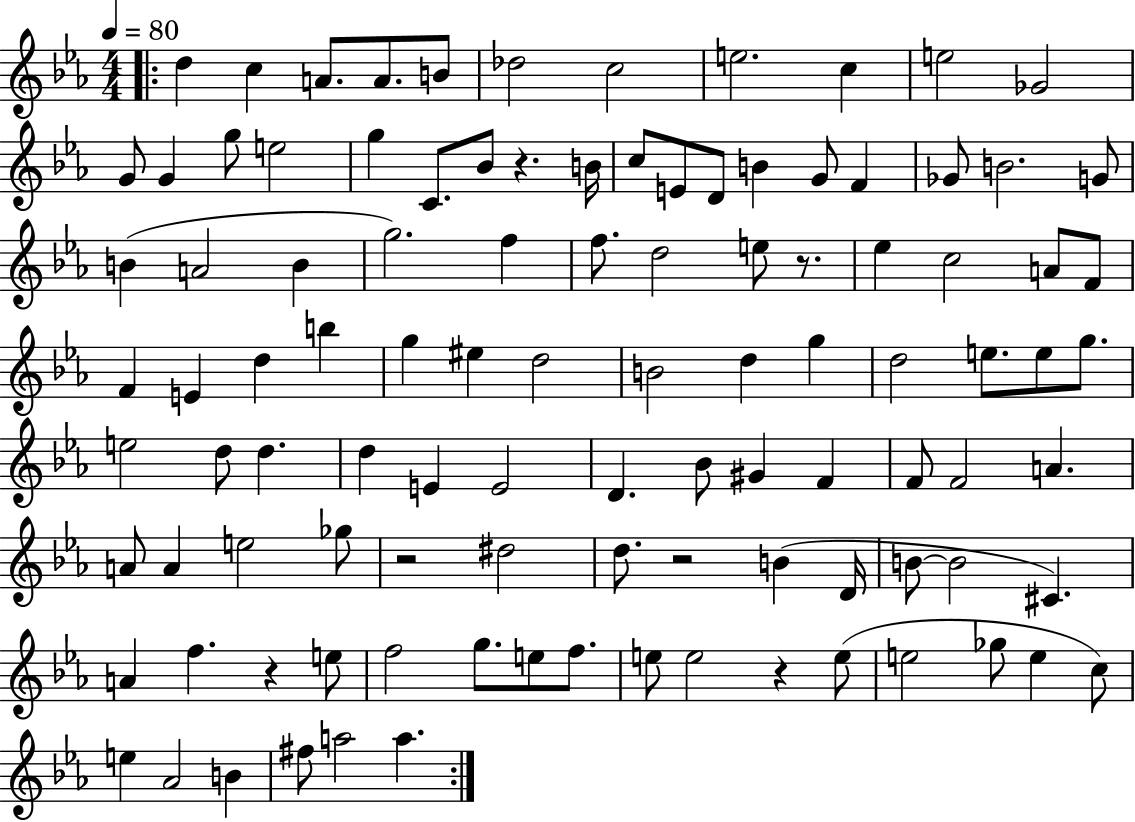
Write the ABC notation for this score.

X:1
T:
M:4/4
L:1/8
Q:1/4=80
K:Eb
|: d2 c2 =A3/2 =A3/2 =B | _d4 c4 | =e6 c2 | =e4 _G4 |
G G2 g =e4 | g2 C3/2 B z3 =B/2 | c =E D =B2 G F2 | _G =B6 =G |
(=B2 =A4 =B2 | g6) f2 | f3/2 d4 =e z3/2 | e2 c4 =A F |
F2 =E2 d2 =b2 | g2 ^e2 d4 | =B4 d2 g2 | d4 =e3/2 =e g3/2 |
=e4 d d3 | d2 =E2 =E4 | D3 B ^G2 F2 | F F4 =A3 |
=A =A2 =e4 _g | z4 ^d4 | d3/2 z4 (=B2 D/2 | =B- =B4 ^C3) |
=A2 f3 z2 =e | f4 g3/2 =e f3/2 | =e =e4 z2 (=e | =e4 _g =e2 c) |
=e2 A4 =B2 | ^f =a4 =a3 :|